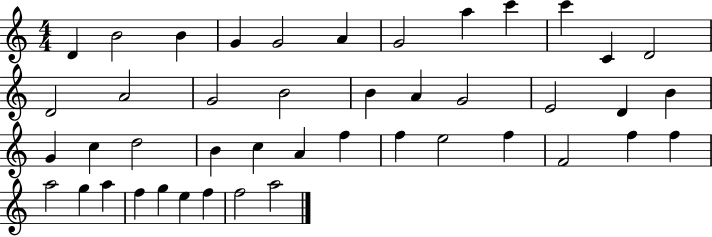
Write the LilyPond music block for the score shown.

{
  \clef treble
  \numericTimeSignature
  \time 4/4
  \key c \major
  d'4 b'2 b'4 | g'4 g'2 a'4 | g'2 a''4 c'''4 | c'''4 c'4 d'2 | \break d'2 a'2 | g'2 b'2 | b'4 a'4 g'2 | e'2 d'4 b'4 | \break g'4 c''4 d''2 | b'4 c''4 a'4 f''4 | f''4 e''2 f''4 | f'2 f''4 f''4 | \break a''2 g''4 a''4 | f''4 g''4 e''4 f''4 | f''2 a''2 | \bar "|."
}